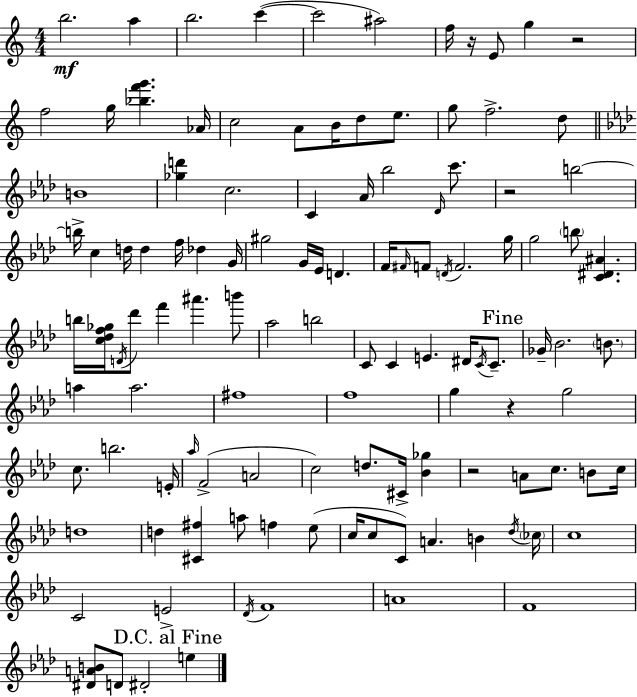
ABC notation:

X:1
T:
M:4/4
L:1/8
K:Am
!mf!b6 a2 | b6 (c'2- | c'4 ^a4) | f/2 z/2 E g2 z4 |
f4 g/2 [_bf'g']3 _A/2 | c4 A B/2 d e3/2 | g !accent!f6 d ||
K:Fm
=B8 | [_g=d']2 c6 | C2 A/2 b4 {D/2} c'3/2 | z4 =b4- |
!accent!=b/2 c2 =d/2 =d2 f/2 _d2 G/2 | ^g4 =G/2 E/2 =D3 | F/2 {^F/2} =F {/=D/2} =F6 g/2 | g4 =b [C^D^A]3 |
=b/2 [cdf_g]/2 {/=D/2} _d' f'2 ^a'3 =b' | a4 =b4 | C C2 =E3 ^D/2 {/C/2} !tenuto!C3/2 "^Fine"| !tenuto!_G/2 B6 =B3/2 |
=a2 =a6 | ^f8 | f8 | g2 z2 g4 |
c3/2 =b6 .=E/2 | {a/2} (!accent!F4 =A4 | c4) =d3/2 !accent!^C/2 [B_g]2 | z4 =A c3/2 =B c/2 |
=d8 | =d2 [^C^f]2 =a =f2 (e | c/2 c C) =A3 =B2 {/d/2} _c/2 | c8 |
C4 !accent!=E4 | {/D/2} F8 | =A8 | F8 |
[^D=A=B] =D .^D4 =e2 "^D.C. al Fine"|]